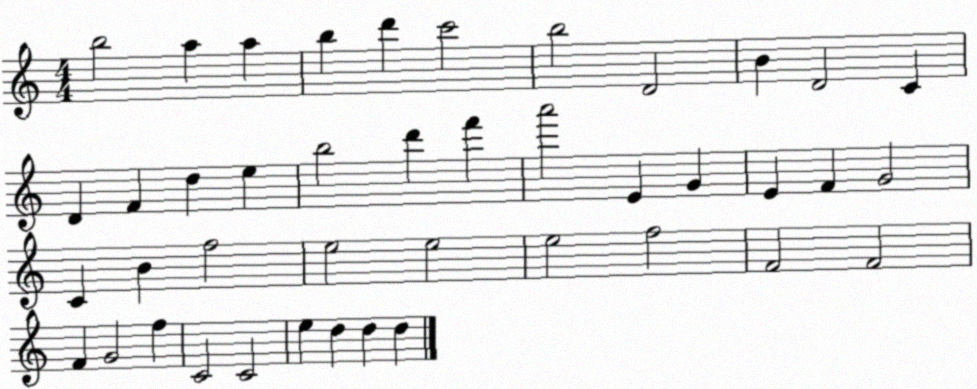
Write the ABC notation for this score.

X:1
T:
M:4/4
L:1/8
K:C
b4 a2 a2 | b2 d'2 c'4 | b4 D4 | B2 D4 C2 |
D2 F2 d2 e2 | b4 d'2 f'2 | a'4 E2 G2 | E2 F2 G4 |
C2 B2 f4 | e4 e4 | e4 f4 | F4 F4 |
F2 G4 f2 | C4 C4 | e2 d2 d2 d2 |]